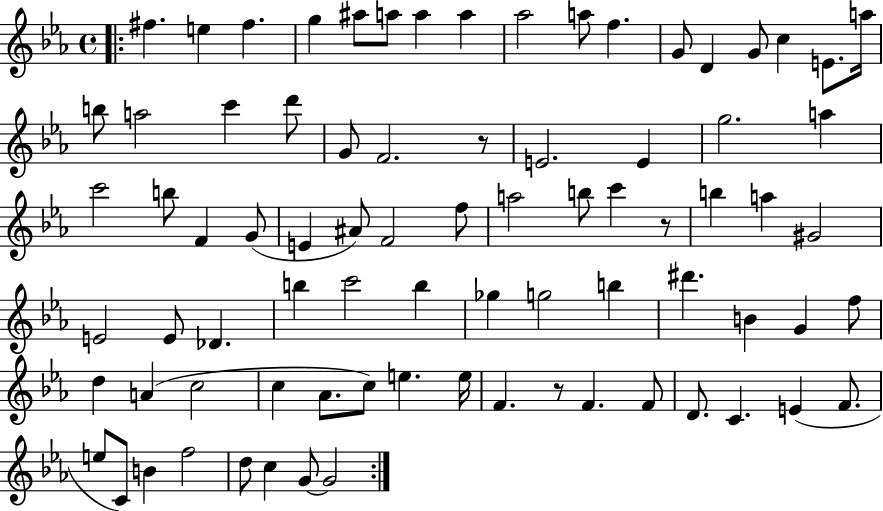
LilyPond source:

{
  \clef treble
  \time 4/4
  \defaultTimeSignature
  \key ees \major
  \repeat volta 2 { \bar ".|:" fis''4. e''4 fis''4. | g''4 ais''8 a''8 a''4 a''4 | aes''2 a''8 f''4. | g'8 d'4 g'8 c''4 e'8. a''16 | \break b''8 a''2 c'''4 d'''8 | g'8 f'2. r8 | e'2. e'4 | g''2. a''4 | \break c'''2 b''8 f'4 g'8( | e'4 ais'8) f'2 f''8 | a''2 b''8 c'''4 r8 | b''4 a''4 gis'2 | \break e'2 e'8 des'4. | b''4 c'''2 b''4 | ges''4 g''2 b''4 | dis'''4. b'4 g'4 f''8 | \break d''4 a'4( c''2 | c''4 aes'8. c''8) e''4. e''16 | f'4. r8 f'4. f'8 | d'8. c'4. e'4( f'8. | \break e''8 c'8) b'4 f''2 | d''8 c''4 g'8~ g'2 | }
}